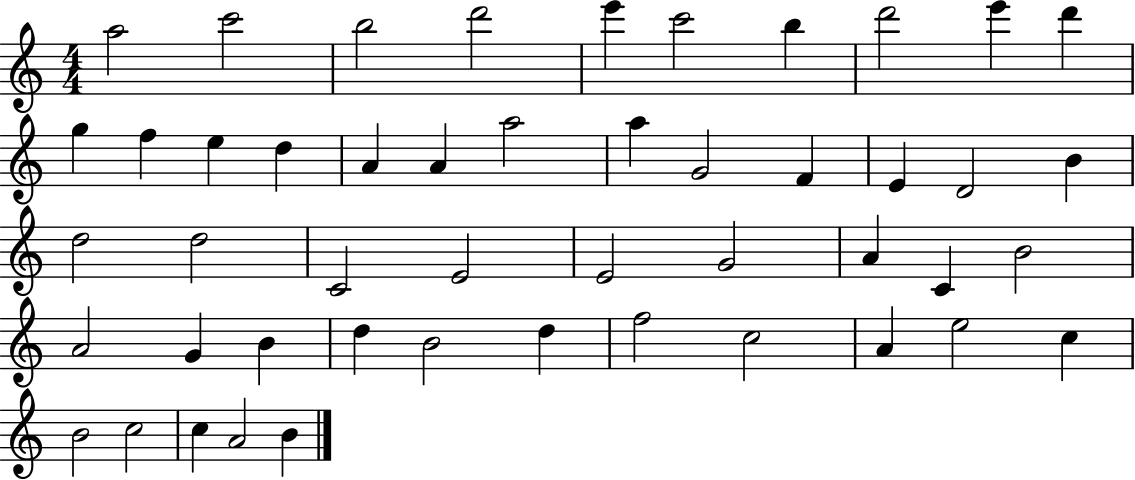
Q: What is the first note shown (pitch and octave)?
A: A5